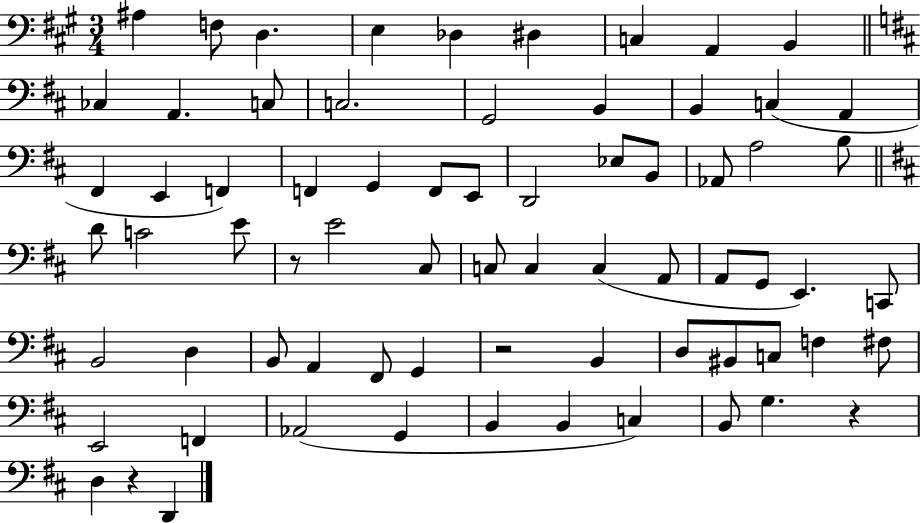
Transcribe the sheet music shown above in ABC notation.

X:1
T:
M:3/4
L:1/8
K:A clef=bass
^A,2 =F, D,3 | E,2 _D,2 ^D,2 | =C,2 A,,2 B,,2 ||
K:Bm clef=bass
_C,2 A,,3 =C, | =C,6 | G,,4 B,,2 | B,,2 (=C,2 A,,2 |
F,,2 E,,2 =F,,2) | =F,,2 G,,2 =F,, E,, | D,,4 _E, B,, | _A,, =A,4 B, ||
K:D clef=bass
D =C4 E | z E4 C, | =C, =C,2 (=C,2 A,, | A,, G,, E,,3) =C,, |
B,,4 D,2 | B,, A,,2 F,, G,,2 | z4 B,,2 | D, ^B,, =C, =F,2 ^F, |
E,,4 =F,,2 | (_A,,4 G,,2 | B,,2 B,,2 =C,2) | B,, G,3 z2 |
D,2 z2 D,,2 |]